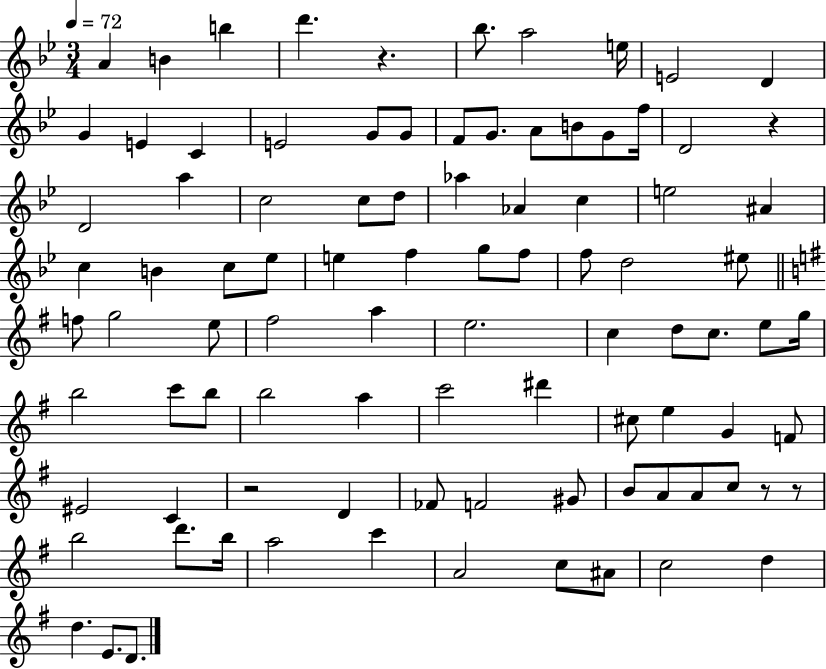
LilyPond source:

{
  \clef treble
  \numericTimeSignature
  \time 3/4
  \key bes \major
  \tempo 4 = 72
  a'4 b'4 b''4 | d'''4. r4. | bes''8. a''2 e''16 | e'2 d'4 | \break g'4 e'4 c'4 | e'2 g'8 g'8 | f'8 g'8. a'8 b'8 g'8 f''16 | d'2 r4 | \break d'2 a''4 | c''2 c''8 d''8 | aes''4 aes'4 c''4 | e''2 ais'4 | \break c''4 b'4 c''8 ees''8 | e''4 f''4 g''8 f''8 | f''8 d''2 eis''8 | \bar "||" \break \key g \major f''8 g''2 e''8 | fis''2 a''4 | e''2. | c''4 d''8 c''8. e''8 g''16 | \break b''2 c'''8 b''8 | b''2 a''4 | c'''2 dis'''4 | cis''8 e''4 g'4 f'8 | \break eis'2 c'4 | r2 d'4 | fes'8 f'2 gis'8 | b'8 a'8 a'8 c''8 r8 r8 | \break b''2 d'''8. b''16 | a''2 c'''4 | a'2 c''8 ais'8 | c''2 d''4 | \break d''4. e'8. d'8. | \bar "|."
}